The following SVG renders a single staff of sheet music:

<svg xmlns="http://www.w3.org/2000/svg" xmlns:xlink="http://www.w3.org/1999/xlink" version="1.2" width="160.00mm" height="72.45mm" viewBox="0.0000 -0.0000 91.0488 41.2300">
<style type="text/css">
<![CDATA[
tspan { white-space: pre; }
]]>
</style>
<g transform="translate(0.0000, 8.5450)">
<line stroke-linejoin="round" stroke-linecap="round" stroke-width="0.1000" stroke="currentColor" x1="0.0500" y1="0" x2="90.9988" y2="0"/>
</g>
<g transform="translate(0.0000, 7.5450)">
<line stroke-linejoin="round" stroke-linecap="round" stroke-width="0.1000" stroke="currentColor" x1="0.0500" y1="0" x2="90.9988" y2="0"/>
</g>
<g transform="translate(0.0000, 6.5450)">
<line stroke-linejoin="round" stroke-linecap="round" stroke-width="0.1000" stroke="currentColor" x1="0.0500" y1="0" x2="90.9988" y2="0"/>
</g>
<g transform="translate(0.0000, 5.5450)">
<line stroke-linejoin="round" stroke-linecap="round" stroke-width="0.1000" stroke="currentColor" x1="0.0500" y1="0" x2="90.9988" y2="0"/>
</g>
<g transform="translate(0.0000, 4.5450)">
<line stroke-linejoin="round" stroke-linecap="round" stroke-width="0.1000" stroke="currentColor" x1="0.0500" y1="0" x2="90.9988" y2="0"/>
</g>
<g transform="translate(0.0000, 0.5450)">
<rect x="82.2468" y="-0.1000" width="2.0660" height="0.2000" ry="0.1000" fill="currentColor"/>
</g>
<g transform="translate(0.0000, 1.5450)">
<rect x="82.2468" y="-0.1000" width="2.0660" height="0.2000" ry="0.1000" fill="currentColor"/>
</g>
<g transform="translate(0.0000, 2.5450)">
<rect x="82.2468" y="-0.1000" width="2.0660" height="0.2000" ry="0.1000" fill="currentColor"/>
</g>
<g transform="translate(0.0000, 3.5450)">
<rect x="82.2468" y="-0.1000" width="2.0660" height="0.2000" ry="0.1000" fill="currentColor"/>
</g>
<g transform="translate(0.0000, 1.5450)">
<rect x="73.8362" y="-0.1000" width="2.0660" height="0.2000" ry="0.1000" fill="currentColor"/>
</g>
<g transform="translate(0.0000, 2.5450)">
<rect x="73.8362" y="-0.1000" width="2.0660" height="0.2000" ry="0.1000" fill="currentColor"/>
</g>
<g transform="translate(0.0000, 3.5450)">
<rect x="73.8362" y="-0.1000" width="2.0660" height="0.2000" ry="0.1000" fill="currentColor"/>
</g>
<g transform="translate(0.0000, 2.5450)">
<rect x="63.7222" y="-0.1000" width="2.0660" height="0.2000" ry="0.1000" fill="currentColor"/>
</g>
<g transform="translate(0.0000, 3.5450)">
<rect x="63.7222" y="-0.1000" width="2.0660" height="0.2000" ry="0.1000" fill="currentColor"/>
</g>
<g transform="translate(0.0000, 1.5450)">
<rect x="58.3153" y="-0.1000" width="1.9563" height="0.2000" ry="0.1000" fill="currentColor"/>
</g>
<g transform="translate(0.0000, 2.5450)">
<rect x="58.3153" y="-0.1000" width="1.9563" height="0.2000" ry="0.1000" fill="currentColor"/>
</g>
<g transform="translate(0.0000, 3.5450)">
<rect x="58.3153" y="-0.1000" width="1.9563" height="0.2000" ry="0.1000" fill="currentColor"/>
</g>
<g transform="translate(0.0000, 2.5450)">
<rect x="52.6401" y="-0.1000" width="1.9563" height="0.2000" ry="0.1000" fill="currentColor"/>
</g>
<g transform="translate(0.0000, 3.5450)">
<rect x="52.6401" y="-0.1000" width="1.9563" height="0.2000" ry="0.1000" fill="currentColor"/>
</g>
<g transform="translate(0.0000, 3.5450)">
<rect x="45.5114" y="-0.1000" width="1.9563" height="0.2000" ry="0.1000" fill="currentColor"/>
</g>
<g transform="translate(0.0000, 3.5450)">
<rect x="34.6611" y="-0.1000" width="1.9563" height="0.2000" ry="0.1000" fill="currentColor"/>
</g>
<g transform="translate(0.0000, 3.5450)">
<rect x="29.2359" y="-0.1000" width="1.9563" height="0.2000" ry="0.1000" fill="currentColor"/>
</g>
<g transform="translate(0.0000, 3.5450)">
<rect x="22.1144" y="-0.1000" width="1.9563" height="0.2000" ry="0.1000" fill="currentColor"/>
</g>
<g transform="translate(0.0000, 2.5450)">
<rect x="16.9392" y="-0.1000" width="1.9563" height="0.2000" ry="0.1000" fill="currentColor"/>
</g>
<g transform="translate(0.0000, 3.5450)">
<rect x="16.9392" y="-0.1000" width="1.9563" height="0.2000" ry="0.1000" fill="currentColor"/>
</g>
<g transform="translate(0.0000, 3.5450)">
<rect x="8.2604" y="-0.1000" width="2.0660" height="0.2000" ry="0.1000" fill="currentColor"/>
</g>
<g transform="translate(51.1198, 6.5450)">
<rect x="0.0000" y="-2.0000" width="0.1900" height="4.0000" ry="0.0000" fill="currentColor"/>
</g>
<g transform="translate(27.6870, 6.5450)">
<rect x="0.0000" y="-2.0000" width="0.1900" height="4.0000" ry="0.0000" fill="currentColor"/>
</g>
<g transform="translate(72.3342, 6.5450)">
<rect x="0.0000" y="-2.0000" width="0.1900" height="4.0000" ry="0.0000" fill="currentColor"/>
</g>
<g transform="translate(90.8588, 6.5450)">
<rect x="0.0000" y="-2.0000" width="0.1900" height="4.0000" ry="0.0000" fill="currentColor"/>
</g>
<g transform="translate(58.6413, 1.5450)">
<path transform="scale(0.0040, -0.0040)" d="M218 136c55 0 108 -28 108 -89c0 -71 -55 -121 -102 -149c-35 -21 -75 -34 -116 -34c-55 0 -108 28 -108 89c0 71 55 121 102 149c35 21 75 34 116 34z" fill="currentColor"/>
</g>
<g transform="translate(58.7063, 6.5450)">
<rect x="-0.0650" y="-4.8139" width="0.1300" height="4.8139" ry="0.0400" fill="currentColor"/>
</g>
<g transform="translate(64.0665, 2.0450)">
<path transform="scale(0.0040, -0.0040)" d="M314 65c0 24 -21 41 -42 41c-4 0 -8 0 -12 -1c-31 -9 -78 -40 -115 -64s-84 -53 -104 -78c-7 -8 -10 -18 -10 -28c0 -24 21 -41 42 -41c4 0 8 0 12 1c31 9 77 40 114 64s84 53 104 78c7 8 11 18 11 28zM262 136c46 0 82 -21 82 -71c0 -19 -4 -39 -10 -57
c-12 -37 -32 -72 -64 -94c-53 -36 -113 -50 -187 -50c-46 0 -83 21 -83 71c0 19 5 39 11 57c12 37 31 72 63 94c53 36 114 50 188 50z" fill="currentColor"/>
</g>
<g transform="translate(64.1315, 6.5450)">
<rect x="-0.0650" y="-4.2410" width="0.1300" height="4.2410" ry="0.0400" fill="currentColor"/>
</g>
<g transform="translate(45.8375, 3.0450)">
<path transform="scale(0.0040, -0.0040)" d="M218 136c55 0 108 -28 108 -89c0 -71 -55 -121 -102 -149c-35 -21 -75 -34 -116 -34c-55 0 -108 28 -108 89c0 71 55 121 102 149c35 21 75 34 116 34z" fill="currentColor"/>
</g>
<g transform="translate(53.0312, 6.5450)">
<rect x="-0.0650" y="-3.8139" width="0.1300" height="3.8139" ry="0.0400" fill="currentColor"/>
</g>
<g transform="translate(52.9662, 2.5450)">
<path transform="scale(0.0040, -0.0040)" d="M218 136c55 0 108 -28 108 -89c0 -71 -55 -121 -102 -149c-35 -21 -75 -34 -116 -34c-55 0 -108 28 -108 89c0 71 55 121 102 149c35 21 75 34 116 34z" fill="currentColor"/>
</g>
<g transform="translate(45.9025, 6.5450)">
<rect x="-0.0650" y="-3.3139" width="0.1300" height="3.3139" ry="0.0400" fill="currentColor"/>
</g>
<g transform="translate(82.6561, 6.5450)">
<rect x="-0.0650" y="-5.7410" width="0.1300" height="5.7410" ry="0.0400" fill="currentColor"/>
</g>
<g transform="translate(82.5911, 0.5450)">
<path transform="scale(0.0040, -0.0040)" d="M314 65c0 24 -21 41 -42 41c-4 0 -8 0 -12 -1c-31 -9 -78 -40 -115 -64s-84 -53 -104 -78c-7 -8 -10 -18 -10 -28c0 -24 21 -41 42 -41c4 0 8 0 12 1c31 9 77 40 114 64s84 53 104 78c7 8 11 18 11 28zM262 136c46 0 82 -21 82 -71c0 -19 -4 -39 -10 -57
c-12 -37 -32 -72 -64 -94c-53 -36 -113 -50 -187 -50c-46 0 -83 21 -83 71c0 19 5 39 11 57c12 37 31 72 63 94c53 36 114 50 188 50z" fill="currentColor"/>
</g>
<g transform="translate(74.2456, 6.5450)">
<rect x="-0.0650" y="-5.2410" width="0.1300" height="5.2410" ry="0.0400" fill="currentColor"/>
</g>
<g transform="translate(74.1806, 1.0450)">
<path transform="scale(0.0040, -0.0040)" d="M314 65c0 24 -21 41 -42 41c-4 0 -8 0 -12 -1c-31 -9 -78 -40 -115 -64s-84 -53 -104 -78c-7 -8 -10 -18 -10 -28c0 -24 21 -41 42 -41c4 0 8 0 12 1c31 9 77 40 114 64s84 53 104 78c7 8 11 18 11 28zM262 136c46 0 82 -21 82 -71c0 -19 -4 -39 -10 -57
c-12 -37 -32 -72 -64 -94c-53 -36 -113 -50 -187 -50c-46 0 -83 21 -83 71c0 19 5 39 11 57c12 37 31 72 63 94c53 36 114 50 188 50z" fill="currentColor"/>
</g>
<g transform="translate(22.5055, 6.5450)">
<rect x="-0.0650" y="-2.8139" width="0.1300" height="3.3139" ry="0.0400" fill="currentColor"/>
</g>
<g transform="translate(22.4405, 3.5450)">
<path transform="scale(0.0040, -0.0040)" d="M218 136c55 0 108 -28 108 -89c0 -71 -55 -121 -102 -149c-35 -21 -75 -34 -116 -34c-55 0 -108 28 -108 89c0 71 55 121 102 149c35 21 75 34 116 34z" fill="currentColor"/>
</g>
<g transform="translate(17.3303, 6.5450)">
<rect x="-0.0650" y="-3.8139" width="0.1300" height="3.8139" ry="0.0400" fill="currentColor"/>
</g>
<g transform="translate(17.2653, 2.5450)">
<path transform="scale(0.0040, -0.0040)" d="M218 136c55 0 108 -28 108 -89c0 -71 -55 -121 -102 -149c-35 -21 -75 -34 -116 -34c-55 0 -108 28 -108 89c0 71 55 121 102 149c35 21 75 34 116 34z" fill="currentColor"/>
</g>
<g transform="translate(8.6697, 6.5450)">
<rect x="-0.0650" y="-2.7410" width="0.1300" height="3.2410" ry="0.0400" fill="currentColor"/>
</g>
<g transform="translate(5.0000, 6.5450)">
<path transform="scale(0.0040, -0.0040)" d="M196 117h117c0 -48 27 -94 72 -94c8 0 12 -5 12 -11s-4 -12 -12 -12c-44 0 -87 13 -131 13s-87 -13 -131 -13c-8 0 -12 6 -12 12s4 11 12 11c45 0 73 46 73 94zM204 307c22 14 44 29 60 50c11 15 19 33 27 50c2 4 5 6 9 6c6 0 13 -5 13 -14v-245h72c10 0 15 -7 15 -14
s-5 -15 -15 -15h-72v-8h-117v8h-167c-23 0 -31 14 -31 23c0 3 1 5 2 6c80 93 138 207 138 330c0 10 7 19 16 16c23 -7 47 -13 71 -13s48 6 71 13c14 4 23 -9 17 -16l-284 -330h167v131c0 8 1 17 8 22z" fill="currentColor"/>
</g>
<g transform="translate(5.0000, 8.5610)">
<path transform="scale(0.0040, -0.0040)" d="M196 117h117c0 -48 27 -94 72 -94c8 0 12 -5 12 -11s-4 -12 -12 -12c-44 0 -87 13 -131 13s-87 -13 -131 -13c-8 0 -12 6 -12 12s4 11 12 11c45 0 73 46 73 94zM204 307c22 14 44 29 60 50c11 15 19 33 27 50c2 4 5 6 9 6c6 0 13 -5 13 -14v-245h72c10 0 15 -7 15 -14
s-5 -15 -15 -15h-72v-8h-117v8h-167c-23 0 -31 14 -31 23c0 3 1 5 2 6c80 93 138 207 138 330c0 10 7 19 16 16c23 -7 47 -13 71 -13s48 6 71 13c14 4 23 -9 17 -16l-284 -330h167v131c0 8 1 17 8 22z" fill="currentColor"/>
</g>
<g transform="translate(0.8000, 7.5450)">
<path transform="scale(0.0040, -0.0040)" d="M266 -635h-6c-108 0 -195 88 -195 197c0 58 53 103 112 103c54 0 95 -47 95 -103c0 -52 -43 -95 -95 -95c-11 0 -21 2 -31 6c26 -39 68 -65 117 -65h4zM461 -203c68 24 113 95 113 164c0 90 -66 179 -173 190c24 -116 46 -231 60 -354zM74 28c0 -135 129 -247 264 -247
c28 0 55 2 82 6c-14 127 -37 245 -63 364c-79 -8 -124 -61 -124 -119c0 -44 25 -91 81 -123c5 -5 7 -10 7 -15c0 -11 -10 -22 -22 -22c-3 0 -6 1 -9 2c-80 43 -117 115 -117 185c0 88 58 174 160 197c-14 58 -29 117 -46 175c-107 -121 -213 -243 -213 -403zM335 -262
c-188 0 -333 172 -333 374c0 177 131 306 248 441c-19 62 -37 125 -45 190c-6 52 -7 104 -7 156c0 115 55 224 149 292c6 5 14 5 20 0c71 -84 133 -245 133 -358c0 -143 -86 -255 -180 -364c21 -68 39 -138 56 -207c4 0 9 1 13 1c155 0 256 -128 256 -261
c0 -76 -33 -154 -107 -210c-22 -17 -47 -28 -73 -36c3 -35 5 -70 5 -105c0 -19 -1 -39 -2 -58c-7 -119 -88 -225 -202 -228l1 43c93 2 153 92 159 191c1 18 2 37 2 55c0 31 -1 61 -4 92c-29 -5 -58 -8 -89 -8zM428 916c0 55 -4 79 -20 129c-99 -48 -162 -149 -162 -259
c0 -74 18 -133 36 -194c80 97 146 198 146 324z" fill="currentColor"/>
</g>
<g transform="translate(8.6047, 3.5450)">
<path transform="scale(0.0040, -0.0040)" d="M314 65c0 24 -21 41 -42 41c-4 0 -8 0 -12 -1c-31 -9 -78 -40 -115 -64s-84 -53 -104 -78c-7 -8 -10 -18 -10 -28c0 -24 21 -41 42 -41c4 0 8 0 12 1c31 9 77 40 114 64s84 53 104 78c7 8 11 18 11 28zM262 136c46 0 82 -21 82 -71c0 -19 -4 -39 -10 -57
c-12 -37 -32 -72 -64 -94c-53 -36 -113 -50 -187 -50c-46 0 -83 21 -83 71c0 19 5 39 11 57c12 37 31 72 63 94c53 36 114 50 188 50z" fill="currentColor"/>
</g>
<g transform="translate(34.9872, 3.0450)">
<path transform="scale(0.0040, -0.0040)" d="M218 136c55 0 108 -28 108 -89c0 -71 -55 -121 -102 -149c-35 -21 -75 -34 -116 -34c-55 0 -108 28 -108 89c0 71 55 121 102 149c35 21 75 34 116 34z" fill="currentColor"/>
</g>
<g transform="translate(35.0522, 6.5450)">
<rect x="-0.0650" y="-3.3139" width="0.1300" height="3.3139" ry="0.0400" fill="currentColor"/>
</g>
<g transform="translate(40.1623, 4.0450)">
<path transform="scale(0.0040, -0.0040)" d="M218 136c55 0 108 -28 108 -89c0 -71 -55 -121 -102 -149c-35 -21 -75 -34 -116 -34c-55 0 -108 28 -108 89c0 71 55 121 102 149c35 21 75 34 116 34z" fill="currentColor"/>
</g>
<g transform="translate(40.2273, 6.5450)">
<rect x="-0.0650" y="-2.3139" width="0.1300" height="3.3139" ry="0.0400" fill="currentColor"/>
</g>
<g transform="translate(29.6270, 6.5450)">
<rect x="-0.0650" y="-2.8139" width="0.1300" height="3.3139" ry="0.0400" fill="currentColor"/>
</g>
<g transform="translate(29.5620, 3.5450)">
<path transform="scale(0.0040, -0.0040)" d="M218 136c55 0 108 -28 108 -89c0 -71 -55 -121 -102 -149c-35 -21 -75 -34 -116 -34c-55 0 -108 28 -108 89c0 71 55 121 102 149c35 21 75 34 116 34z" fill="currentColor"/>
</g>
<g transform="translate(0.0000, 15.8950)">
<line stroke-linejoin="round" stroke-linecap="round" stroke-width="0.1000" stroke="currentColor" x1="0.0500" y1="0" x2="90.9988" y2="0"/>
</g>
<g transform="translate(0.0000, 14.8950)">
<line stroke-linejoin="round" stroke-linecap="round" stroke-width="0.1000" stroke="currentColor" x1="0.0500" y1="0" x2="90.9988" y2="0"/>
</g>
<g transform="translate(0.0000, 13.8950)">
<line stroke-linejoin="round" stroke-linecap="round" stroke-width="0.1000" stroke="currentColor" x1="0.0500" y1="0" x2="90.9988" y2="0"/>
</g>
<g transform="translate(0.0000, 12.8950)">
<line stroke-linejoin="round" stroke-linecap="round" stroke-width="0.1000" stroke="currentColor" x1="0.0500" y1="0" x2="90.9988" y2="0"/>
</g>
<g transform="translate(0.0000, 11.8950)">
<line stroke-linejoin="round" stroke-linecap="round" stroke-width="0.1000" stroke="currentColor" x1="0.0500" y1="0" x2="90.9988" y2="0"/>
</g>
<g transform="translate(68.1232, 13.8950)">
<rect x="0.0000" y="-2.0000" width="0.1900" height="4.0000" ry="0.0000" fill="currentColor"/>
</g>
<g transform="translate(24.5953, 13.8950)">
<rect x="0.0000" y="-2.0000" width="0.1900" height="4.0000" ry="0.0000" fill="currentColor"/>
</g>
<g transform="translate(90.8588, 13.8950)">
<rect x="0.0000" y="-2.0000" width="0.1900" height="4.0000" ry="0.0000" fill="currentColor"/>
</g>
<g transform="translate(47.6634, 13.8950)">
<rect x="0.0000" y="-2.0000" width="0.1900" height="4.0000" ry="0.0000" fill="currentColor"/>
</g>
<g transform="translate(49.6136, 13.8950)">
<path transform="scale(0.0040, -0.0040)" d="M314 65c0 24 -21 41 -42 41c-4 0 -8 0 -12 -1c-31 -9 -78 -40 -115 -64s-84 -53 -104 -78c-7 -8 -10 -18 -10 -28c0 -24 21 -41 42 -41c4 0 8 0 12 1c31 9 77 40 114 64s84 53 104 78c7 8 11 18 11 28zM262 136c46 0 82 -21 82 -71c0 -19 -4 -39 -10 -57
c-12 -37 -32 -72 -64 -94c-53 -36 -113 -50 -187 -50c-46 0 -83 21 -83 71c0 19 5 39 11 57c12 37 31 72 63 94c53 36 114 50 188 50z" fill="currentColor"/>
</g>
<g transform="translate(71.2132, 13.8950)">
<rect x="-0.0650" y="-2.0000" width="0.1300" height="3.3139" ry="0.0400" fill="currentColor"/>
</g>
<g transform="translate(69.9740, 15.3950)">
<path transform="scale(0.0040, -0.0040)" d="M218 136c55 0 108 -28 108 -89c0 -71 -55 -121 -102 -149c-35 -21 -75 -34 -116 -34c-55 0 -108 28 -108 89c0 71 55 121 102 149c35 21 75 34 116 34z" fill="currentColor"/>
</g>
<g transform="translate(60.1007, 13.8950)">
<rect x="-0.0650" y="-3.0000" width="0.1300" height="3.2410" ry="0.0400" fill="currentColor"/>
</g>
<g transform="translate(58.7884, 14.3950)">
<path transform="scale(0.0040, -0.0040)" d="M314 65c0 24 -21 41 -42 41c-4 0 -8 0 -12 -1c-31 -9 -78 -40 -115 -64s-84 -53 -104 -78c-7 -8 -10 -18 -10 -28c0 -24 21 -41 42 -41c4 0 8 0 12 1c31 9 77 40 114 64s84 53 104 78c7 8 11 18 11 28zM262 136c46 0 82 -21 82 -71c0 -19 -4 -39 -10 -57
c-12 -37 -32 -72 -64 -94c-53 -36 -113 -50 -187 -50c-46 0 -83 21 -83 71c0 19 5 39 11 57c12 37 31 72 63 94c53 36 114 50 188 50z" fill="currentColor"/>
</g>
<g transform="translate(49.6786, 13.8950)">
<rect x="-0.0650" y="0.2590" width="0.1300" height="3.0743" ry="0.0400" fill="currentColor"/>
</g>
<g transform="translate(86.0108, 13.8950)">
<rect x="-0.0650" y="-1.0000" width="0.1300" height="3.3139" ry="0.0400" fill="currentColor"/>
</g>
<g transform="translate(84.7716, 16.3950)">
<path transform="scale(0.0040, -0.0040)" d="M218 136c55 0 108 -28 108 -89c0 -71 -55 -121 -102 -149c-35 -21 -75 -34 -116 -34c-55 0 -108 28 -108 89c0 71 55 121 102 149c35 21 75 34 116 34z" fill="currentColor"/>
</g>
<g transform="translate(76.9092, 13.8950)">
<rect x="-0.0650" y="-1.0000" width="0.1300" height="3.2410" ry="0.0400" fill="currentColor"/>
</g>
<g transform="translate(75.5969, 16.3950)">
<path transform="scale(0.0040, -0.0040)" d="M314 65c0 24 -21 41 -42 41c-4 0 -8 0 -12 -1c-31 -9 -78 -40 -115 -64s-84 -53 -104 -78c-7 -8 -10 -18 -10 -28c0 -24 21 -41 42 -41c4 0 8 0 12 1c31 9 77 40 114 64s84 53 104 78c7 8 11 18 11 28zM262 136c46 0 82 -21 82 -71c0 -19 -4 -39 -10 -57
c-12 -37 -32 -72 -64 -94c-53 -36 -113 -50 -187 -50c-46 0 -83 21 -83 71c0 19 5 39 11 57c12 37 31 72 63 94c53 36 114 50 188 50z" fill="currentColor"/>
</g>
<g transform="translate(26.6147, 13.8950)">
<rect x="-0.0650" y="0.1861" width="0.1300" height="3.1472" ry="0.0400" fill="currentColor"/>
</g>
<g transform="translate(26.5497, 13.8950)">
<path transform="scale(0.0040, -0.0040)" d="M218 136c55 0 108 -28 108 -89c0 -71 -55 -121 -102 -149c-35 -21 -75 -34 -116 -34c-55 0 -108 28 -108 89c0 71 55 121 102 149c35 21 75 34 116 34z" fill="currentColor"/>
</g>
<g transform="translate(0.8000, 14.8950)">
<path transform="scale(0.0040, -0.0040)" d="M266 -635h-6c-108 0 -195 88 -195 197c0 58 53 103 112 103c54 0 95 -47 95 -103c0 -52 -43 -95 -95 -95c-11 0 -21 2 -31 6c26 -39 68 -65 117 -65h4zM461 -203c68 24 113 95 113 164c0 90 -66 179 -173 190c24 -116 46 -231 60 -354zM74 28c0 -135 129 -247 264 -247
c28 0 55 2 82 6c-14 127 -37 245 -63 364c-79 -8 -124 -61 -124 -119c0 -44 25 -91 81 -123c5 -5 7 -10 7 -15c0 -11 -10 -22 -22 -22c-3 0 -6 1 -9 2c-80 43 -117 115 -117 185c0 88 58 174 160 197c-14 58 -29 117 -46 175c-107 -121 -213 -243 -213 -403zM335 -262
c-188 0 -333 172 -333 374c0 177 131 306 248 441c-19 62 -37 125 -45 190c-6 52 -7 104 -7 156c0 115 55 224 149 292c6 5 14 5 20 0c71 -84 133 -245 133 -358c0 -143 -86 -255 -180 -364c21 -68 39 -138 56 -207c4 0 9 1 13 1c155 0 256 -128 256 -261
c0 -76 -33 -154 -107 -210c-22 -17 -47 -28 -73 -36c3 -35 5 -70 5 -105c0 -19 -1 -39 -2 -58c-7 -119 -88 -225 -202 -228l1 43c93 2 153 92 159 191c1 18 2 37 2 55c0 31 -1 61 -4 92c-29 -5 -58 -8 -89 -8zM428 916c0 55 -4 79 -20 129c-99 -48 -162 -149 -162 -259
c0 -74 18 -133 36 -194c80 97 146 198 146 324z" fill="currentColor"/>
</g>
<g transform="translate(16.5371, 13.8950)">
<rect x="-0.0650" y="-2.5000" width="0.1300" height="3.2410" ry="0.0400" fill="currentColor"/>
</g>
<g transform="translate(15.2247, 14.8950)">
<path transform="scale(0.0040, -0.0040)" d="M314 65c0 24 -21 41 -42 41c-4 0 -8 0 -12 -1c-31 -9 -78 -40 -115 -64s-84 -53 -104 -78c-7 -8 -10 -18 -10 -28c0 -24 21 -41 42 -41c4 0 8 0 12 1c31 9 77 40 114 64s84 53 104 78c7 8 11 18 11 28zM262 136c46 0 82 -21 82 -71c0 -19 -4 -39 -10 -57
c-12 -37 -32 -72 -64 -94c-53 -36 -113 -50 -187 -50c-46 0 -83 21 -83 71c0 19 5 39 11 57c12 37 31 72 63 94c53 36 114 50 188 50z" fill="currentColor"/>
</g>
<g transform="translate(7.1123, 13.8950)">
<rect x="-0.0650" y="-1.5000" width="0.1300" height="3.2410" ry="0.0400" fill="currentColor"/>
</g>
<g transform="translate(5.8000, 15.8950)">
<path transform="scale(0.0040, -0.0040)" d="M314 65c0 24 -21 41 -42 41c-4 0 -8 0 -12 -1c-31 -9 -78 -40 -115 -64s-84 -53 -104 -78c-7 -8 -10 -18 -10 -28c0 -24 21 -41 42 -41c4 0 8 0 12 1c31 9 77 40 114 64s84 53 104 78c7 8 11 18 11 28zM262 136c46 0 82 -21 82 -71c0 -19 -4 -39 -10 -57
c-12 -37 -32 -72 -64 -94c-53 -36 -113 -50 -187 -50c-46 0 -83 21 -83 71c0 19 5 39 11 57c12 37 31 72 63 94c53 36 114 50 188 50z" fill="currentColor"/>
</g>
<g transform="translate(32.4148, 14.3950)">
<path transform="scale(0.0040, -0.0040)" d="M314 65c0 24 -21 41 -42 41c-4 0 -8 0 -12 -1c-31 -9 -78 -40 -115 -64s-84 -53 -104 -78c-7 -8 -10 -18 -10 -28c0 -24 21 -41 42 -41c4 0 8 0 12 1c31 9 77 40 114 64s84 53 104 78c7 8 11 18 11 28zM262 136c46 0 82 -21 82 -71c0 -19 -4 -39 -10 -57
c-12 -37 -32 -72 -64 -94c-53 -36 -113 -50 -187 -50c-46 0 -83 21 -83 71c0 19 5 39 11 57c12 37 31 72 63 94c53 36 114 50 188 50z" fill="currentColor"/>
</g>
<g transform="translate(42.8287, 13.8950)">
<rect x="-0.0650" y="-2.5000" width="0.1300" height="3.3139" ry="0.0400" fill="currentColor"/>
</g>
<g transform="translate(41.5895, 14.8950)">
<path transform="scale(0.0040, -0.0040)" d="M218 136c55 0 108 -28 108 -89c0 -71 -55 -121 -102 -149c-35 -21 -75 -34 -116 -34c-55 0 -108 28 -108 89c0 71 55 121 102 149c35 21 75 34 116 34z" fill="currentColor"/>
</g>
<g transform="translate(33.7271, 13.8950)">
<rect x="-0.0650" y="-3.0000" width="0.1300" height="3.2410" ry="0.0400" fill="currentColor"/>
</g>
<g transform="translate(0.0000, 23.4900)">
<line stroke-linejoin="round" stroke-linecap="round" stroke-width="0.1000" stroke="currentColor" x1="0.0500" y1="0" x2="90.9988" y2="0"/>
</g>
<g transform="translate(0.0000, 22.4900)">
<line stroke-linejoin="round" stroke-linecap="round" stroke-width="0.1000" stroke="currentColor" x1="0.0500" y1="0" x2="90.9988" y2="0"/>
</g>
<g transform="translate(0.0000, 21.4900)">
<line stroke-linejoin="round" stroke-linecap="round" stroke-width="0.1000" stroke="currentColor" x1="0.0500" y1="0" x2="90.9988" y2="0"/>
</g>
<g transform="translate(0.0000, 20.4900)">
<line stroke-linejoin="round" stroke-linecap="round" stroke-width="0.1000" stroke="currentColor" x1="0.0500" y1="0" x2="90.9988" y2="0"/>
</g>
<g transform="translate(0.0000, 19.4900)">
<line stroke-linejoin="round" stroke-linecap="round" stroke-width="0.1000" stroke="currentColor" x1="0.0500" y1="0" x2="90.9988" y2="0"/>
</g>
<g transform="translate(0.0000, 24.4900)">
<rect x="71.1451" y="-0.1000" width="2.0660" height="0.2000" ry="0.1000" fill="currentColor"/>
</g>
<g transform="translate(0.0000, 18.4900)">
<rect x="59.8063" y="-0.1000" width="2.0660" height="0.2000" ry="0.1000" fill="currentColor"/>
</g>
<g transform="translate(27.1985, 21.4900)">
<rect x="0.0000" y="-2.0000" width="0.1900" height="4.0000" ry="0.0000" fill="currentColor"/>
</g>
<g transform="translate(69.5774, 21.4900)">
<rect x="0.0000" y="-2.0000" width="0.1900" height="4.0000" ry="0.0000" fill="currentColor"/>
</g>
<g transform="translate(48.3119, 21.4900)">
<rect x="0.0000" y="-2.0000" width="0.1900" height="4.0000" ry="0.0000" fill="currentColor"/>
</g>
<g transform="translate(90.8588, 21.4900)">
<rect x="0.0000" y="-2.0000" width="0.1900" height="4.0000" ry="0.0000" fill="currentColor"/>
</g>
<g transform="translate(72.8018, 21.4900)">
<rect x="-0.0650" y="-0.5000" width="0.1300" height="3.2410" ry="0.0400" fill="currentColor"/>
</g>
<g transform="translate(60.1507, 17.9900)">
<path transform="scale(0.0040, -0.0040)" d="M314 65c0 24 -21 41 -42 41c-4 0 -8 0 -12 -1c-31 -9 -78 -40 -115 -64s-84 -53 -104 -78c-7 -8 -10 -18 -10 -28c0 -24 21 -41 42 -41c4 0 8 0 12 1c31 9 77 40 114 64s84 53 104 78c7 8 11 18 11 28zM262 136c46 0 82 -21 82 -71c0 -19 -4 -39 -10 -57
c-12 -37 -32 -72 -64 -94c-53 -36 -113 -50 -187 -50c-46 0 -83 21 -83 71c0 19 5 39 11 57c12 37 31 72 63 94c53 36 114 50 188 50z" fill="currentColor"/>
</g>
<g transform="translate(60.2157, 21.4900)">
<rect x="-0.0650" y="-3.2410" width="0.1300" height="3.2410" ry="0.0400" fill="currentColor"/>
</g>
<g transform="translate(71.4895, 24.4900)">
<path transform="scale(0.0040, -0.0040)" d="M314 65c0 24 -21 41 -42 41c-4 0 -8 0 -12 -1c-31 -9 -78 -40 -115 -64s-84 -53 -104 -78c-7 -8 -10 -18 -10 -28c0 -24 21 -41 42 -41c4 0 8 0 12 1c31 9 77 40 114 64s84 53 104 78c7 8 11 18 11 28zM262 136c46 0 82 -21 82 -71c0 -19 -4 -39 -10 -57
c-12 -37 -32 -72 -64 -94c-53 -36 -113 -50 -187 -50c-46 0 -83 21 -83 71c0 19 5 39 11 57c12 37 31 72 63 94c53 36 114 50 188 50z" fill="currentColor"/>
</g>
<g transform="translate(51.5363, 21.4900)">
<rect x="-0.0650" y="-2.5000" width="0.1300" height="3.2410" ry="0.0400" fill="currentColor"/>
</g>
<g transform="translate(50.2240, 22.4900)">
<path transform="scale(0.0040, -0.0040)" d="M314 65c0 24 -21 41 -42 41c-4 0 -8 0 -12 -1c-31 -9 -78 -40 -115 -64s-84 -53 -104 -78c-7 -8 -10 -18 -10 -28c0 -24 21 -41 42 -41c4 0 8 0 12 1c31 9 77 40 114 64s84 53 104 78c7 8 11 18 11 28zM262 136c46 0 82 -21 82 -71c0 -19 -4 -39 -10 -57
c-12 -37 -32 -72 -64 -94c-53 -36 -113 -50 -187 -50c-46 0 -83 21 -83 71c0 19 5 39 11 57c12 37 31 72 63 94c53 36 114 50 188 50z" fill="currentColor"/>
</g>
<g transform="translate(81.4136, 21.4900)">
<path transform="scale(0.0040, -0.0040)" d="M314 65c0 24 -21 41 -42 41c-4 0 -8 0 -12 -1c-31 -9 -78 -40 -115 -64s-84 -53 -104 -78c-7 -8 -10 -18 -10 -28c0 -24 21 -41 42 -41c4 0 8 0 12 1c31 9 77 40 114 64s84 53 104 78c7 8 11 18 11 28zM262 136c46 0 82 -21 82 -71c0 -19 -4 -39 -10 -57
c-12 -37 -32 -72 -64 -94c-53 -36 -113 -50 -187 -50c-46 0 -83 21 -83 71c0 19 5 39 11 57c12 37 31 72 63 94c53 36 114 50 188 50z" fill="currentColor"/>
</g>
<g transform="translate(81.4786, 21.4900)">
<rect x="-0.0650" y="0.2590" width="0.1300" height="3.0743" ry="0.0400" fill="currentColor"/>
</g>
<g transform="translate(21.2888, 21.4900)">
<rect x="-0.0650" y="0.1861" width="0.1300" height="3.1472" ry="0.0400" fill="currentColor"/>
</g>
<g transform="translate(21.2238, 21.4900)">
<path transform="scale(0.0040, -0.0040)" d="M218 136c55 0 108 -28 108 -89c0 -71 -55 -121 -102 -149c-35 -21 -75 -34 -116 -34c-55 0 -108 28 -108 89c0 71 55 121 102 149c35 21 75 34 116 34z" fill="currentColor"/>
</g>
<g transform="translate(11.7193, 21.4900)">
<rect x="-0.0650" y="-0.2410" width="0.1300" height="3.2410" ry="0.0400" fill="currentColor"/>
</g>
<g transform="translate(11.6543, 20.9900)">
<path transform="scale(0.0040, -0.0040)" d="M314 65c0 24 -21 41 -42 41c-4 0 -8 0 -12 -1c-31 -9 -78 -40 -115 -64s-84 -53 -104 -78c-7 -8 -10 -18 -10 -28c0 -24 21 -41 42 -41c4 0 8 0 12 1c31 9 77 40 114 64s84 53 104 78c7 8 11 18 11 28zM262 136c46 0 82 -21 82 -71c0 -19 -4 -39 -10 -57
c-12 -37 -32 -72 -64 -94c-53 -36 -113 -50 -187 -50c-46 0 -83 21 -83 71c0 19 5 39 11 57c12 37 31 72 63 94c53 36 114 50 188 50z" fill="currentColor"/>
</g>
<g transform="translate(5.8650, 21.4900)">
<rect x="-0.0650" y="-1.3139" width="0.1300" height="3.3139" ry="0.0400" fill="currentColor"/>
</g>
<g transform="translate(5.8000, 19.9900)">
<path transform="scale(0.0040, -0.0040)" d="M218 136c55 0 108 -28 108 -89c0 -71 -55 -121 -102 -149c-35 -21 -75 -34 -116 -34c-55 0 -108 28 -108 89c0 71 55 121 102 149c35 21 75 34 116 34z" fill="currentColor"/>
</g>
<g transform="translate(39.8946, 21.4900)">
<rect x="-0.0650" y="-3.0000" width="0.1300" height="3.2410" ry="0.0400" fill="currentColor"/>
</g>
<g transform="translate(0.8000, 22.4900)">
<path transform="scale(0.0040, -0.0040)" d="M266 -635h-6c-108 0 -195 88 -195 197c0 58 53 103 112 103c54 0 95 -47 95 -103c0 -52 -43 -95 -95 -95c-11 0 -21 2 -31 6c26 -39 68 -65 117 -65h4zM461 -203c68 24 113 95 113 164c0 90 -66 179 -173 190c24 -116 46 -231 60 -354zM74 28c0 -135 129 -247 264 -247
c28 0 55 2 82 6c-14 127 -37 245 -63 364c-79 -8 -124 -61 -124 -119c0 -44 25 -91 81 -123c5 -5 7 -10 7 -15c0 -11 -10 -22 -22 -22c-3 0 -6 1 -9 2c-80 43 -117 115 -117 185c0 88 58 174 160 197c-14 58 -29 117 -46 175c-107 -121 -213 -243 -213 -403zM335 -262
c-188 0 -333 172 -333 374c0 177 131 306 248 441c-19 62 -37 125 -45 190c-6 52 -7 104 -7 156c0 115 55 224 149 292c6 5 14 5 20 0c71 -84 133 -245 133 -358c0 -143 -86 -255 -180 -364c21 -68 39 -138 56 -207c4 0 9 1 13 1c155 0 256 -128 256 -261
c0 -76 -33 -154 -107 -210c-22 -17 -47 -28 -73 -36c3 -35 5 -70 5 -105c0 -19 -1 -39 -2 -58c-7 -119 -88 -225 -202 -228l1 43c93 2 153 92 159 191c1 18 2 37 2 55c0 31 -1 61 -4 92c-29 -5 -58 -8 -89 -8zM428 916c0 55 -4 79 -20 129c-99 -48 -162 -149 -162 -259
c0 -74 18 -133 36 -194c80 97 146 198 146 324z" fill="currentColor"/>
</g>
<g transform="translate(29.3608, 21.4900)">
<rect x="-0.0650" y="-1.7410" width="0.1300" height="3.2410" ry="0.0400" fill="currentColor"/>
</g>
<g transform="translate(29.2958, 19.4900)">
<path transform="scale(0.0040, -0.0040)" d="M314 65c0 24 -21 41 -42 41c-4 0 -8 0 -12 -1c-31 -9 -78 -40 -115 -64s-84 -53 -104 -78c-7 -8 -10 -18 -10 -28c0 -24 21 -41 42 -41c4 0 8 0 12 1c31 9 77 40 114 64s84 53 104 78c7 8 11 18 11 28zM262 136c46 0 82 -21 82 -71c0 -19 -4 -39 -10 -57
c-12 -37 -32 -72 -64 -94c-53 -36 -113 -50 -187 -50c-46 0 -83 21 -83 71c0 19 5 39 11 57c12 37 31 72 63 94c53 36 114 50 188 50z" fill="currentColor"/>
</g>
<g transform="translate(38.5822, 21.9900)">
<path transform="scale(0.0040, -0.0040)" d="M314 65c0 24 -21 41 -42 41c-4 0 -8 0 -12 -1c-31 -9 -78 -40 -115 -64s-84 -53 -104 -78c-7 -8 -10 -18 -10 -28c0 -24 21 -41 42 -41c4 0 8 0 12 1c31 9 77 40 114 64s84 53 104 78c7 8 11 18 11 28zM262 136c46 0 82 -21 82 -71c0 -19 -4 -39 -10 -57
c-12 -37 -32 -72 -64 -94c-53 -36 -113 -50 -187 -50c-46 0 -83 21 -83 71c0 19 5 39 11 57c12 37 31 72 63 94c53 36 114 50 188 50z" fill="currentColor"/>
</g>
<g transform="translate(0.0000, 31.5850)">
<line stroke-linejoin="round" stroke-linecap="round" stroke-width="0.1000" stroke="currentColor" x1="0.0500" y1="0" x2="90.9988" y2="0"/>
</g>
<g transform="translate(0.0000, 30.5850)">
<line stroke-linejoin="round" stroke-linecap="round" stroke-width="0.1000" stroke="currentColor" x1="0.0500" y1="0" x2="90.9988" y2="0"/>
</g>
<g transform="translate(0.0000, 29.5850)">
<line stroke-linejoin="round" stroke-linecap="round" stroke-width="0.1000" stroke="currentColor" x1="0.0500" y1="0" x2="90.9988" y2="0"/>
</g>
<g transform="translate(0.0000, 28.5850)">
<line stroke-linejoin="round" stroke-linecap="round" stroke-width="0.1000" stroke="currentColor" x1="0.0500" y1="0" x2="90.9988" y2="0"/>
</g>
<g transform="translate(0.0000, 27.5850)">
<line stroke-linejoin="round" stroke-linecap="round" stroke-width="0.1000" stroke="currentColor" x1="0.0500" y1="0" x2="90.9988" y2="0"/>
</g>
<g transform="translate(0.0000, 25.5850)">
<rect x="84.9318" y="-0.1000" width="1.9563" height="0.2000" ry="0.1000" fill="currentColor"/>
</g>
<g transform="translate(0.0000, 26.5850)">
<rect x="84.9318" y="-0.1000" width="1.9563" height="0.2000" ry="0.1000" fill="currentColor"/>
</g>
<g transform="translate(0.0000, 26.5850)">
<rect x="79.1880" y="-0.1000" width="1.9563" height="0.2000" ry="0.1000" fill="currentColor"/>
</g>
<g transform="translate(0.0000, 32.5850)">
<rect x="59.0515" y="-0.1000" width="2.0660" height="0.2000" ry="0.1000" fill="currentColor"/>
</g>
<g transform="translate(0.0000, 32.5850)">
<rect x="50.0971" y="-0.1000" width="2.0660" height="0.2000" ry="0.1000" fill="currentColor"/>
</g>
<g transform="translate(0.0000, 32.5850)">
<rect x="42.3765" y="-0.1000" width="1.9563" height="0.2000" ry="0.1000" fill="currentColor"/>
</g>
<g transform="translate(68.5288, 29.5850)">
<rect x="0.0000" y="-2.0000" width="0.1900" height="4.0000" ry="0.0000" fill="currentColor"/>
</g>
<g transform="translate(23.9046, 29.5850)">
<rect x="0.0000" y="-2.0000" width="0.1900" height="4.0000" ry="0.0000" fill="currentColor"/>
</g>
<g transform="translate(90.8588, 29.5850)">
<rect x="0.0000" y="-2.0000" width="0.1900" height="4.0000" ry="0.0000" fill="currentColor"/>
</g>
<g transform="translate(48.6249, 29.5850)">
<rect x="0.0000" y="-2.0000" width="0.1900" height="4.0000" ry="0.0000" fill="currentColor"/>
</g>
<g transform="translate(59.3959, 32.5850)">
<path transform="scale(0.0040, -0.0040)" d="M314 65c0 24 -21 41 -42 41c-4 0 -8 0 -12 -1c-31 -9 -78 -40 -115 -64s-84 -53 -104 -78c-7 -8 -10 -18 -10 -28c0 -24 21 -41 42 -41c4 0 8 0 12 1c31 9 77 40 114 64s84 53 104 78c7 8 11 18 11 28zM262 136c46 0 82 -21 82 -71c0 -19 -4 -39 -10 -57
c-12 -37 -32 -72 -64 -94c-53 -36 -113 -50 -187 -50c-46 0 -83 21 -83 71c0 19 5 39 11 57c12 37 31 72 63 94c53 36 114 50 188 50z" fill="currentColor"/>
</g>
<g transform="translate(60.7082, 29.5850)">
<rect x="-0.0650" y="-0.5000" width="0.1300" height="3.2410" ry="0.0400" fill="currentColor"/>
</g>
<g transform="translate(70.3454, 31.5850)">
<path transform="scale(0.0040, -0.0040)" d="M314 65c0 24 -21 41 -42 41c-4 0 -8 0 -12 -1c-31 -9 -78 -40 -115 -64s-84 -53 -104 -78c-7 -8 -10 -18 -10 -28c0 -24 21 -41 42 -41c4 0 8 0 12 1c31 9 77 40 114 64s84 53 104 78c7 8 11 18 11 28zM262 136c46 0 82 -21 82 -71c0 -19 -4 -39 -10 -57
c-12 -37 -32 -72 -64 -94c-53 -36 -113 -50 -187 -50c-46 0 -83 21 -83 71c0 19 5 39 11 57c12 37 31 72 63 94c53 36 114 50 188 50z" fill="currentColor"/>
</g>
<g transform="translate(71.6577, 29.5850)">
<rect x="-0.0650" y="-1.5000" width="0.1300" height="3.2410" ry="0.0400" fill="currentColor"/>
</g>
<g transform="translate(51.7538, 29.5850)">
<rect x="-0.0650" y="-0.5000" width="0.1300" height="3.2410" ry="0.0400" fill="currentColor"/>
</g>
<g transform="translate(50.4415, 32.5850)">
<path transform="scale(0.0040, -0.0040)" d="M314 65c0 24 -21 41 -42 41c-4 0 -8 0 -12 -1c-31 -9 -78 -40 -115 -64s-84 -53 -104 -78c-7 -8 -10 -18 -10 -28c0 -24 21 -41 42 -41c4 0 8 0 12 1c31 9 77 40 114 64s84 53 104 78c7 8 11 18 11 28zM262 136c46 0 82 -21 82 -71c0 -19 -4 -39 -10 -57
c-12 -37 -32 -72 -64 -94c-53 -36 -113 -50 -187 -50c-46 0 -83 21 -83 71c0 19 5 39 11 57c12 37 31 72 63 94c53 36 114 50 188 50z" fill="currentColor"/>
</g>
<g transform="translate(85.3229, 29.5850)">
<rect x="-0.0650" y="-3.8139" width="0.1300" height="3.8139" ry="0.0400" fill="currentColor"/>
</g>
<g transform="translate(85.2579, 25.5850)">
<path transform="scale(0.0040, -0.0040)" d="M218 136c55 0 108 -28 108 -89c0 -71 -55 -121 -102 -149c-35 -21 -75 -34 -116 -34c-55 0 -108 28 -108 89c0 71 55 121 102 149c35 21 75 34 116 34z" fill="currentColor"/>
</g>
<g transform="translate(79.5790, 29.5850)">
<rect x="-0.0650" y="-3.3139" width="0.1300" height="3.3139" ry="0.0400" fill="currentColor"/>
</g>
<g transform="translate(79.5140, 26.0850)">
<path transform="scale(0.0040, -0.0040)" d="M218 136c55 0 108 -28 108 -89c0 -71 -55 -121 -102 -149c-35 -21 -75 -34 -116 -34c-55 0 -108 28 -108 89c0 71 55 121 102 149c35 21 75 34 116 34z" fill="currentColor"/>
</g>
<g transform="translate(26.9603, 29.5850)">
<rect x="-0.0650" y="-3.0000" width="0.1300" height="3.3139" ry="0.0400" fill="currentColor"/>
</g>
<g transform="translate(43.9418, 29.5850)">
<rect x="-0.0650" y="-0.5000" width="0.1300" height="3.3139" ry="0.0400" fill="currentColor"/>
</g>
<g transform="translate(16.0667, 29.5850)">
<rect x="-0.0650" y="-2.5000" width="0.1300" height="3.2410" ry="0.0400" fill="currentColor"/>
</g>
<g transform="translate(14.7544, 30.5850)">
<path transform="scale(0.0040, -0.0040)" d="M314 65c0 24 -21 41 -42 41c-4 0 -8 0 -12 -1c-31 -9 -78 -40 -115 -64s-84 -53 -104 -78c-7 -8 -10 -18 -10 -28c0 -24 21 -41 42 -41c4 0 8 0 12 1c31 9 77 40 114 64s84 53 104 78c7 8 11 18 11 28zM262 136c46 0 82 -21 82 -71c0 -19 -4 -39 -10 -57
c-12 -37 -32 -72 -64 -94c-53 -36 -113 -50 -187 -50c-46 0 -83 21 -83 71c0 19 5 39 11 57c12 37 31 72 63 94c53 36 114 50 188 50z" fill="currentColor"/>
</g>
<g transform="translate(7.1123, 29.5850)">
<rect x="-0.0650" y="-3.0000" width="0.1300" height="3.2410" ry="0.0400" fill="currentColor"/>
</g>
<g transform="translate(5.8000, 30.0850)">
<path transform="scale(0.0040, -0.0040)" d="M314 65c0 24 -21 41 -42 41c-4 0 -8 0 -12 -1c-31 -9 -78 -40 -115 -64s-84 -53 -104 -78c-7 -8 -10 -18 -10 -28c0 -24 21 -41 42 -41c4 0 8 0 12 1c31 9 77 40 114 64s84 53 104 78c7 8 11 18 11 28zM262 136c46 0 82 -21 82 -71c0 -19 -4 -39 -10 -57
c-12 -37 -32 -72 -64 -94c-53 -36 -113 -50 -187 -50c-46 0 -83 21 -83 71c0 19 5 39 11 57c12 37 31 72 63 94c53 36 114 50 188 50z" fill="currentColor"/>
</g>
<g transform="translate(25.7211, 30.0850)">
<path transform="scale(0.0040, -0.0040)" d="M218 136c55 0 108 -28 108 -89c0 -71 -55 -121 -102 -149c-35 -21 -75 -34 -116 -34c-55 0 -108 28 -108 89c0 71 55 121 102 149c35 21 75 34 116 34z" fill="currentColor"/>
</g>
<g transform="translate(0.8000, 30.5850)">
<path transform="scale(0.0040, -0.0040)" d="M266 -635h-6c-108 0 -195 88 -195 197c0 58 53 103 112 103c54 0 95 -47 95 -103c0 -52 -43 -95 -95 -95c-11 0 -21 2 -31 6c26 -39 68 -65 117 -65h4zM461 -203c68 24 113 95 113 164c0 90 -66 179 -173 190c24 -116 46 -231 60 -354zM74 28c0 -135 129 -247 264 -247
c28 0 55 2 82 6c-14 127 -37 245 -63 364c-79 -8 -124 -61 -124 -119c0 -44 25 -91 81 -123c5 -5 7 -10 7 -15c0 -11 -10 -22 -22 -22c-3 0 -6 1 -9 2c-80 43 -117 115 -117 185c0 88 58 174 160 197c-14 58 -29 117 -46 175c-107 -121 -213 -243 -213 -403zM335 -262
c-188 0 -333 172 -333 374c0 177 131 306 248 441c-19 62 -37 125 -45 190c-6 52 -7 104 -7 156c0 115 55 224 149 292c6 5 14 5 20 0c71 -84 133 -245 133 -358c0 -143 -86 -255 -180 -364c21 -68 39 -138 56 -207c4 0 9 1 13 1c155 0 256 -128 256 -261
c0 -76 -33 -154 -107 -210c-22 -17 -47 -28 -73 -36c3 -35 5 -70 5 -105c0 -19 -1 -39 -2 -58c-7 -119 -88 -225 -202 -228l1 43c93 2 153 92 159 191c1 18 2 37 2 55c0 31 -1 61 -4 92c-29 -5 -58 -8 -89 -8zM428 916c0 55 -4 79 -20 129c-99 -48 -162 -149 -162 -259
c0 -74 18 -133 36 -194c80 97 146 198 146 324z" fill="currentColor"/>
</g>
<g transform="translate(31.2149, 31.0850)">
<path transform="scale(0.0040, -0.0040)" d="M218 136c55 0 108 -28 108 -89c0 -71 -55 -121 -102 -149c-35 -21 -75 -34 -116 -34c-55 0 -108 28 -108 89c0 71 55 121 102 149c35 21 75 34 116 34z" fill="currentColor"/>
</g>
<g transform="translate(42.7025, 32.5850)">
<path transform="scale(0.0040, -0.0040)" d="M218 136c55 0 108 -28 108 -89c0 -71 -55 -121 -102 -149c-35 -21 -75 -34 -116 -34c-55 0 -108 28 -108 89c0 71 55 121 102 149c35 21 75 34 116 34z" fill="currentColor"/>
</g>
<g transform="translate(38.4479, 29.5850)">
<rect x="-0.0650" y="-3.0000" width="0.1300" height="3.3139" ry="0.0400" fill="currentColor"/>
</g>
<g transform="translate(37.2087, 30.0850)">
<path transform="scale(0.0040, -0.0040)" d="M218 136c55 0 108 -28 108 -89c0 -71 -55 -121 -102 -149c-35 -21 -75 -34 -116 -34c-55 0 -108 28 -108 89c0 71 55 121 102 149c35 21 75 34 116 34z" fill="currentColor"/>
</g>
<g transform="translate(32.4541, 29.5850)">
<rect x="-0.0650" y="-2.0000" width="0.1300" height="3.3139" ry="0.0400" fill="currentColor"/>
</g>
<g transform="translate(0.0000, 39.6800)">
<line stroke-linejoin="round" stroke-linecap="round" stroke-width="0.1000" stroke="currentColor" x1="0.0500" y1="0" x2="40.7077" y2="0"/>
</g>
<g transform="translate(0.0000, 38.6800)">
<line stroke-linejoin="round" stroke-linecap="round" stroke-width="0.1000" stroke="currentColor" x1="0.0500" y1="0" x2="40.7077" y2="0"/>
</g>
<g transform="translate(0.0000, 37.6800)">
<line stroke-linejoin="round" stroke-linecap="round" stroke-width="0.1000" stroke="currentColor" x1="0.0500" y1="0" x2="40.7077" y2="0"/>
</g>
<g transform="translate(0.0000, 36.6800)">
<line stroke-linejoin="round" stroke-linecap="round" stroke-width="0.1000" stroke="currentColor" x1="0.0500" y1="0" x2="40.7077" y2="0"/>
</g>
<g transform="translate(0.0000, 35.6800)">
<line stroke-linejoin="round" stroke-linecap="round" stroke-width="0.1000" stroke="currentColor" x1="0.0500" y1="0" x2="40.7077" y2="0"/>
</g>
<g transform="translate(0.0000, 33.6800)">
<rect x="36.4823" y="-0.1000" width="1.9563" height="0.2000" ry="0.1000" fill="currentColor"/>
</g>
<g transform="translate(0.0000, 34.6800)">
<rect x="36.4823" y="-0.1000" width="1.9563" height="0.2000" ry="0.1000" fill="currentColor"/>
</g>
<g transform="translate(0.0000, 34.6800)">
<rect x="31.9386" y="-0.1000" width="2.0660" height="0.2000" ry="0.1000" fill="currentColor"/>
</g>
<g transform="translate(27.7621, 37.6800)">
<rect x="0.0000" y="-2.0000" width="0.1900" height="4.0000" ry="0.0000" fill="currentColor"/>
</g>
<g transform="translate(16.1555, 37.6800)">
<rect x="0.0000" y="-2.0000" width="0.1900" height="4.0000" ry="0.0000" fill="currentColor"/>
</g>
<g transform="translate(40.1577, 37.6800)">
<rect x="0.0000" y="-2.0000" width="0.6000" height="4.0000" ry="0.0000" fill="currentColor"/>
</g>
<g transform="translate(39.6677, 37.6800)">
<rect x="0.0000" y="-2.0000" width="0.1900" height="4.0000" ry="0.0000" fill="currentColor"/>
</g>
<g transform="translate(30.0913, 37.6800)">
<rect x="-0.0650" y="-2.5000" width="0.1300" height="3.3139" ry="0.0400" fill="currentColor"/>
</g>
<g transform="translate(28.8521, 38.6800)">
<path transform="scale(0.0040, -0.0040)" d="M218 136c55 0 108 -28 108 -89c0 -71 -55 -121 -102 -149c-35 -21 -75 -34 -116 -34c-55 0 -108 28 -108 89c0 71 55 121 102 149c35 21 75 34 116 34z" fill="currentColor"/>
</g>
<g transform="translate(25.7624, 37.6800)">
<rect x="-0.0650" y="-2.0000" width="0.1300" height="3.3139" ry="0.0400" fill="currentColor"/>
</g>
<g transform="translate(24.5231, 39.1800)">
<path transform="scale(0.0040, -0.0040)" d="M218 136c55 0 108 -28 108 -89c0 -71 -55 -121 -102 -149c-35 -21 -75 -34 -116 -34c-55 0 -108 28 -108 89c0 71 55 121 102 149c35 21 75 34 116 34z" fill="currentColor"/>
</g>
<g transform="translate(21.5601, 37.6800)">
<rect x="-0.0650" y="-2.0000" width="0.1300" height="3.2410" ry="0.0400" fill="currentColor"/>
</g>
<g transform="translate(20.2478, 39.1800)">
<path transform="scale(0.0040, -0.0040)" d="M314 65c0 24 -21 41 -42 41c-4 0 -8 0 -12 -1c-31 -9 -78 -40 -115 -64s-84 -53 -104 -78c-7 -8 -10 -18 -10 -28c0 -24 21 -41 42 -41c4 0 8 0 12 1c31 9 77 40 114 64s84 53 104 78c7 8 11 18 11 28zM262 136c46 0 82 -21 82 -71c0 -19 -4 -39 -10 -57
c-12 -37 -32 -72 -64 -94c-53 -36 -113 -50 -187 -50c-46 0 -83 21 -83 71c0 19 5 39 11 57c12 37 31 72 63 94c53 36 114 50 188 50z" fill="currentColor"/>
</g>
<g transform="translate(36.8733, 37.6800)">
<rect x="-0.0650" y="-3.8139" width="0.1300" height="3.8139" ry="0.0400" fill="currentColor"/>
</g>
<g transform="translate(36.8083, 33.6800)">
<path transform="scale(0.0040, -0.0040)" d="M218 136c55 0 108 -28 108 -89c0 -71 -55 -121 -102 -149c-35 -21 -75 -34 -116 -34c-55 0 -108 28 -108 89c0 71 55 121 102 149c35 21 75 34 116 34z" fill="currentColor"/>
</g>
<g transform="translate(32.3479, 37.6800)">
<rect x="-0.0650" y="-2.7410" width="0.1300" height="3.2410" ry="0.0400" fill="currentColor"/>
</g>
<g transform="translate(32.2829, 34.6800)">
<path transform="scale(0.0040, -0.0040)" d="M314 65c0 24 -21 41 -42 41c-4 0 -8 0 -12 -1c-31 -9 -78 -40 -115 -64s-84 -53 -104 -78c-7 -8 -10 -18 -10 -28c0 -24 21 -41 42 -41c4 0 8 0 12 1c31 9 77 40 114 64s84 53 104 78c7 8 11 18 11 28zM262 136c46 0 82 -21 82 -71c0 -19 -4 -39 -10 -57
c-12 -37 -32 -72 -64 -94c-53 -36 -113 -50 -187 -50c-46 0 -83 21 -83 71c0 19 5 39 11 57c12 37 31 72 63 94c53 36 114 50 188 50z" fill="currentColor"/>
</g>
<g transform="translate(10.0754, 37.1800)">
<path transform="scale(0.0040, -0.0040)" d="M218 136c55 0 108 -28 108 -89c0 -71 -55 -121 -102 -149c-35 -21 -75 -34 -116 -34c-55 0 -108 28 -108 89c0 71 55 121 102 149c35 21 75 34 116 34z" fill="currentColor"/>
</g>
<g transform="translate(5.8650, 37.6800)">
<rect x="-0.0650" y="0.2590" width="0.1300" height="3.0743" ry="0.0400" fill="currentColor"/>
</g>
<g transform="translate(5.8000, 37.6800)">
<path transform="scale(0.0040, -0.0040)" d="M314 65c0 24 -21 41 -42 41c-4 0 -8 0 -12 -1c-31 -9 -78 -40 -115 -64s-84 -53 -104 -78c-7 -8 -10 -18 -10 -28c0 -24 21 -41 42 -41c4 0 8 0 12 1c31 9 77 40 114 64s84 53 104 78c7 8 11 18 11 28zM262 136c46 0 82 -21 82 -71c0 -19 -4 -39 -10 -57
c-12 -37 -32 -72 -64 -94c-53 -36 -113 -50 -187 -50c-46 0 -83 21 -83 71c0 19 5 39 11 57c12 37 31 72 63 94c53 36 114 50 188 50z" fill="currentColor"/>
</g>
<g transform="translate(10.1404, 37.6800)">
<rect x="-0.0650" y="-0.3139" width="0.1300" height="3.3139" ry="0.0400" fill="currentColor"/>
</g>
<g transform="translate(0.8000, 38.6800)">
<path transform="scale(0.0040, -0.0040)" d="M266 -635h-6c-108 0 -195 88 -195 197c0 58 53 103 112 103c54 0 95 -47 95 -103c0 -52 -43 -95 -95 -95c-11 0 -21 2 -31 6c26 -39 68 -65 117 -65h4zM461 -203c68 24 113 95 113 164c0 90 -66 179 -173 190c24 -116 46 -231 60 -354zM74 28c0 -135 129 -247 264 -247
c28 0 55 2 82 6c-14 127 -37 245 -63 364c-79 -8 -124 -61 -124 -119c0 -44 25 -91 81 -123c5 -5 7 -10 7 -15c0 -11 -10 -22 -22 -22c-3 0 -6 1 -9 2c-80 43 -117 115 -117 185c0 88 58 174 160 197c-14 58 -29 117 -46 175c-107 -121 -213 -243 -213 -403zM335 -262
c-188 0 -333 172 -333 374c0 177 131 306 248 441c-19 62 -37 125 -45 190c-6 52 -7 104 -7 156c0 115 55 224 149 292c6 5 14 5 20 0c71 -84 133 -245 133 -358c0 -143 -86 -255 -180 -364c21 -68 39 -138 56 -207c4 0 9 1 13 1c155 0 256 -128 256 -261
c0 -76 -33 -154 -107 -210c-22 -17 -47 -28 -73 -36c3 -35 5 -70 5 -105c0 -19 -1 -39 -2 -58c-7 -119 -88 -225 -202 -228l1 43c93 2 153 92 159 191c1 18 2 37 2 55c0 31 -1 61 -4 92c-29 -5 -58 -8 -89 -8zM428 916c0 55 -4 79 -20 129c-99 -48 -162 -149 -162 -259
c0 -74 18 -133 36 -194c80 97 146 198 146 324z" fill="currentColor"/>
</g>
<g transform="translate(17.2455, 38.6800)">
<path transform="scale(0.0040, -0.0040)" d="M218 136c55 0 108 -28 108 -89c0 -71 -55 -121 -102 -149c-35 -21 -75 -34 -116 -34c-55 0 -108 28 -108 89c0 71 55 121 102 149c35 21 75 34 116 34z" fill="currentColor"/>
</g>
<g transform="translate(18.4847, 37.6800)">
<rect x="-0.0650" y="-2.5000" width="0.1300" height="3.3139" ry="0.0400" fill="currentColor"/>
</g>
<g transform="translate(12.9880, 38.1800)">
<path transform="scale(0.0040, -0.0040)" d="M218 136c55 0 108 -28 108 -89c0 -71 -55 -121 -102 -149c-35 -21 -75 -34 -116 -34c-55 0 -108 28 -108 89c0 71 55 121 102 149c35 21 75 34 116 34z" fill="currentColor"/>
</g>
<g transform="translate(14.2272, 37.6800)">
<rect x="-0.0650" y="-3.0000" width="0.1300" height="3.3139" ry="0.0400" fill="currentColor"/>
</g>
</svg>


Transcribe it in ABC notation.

X:1
T:
M:4/4
L:1/8
K:C
a4 c'2 a2 | a2 b2 g2 b2 | c'2 e'2 d'4 | f'4 g'4 |
E4 G4 | B2 A4 G2 | B4 A4 | F2 D4 D2 |
e2 c4 B2 | f4 A4 | G4 b4 | C4 B4 |
A4 G4 | A2 F2 A2 C2 | C4 C4 | E4 b2 c'2 |
B4 c2 A2 | G2 F4 F2 | G2 a4 c'2 |]